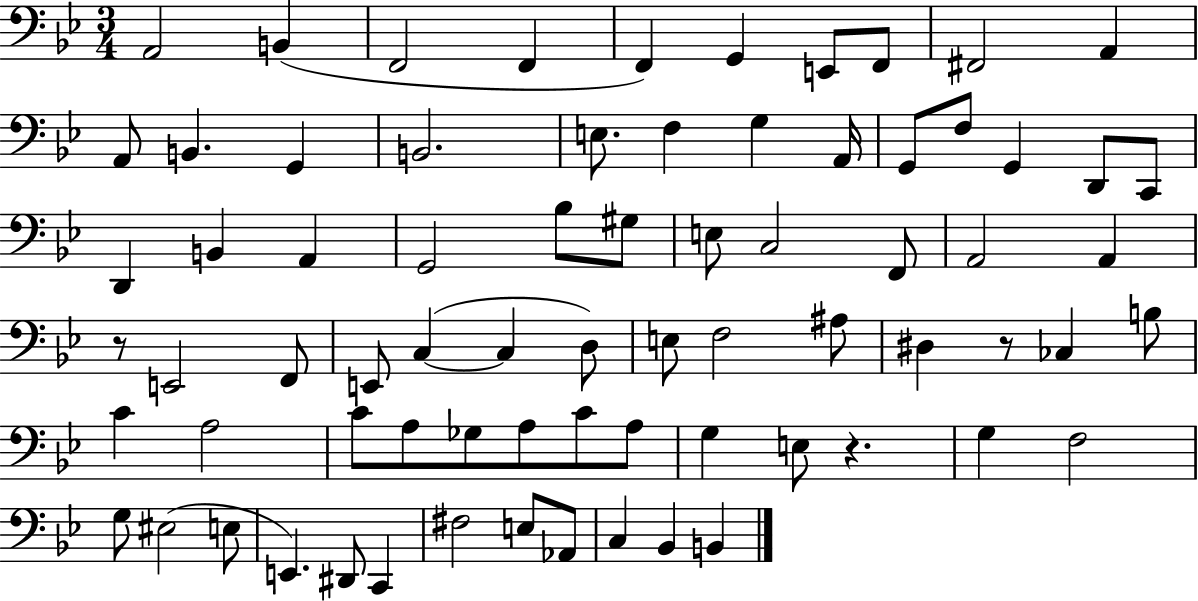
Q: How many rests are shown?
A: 3